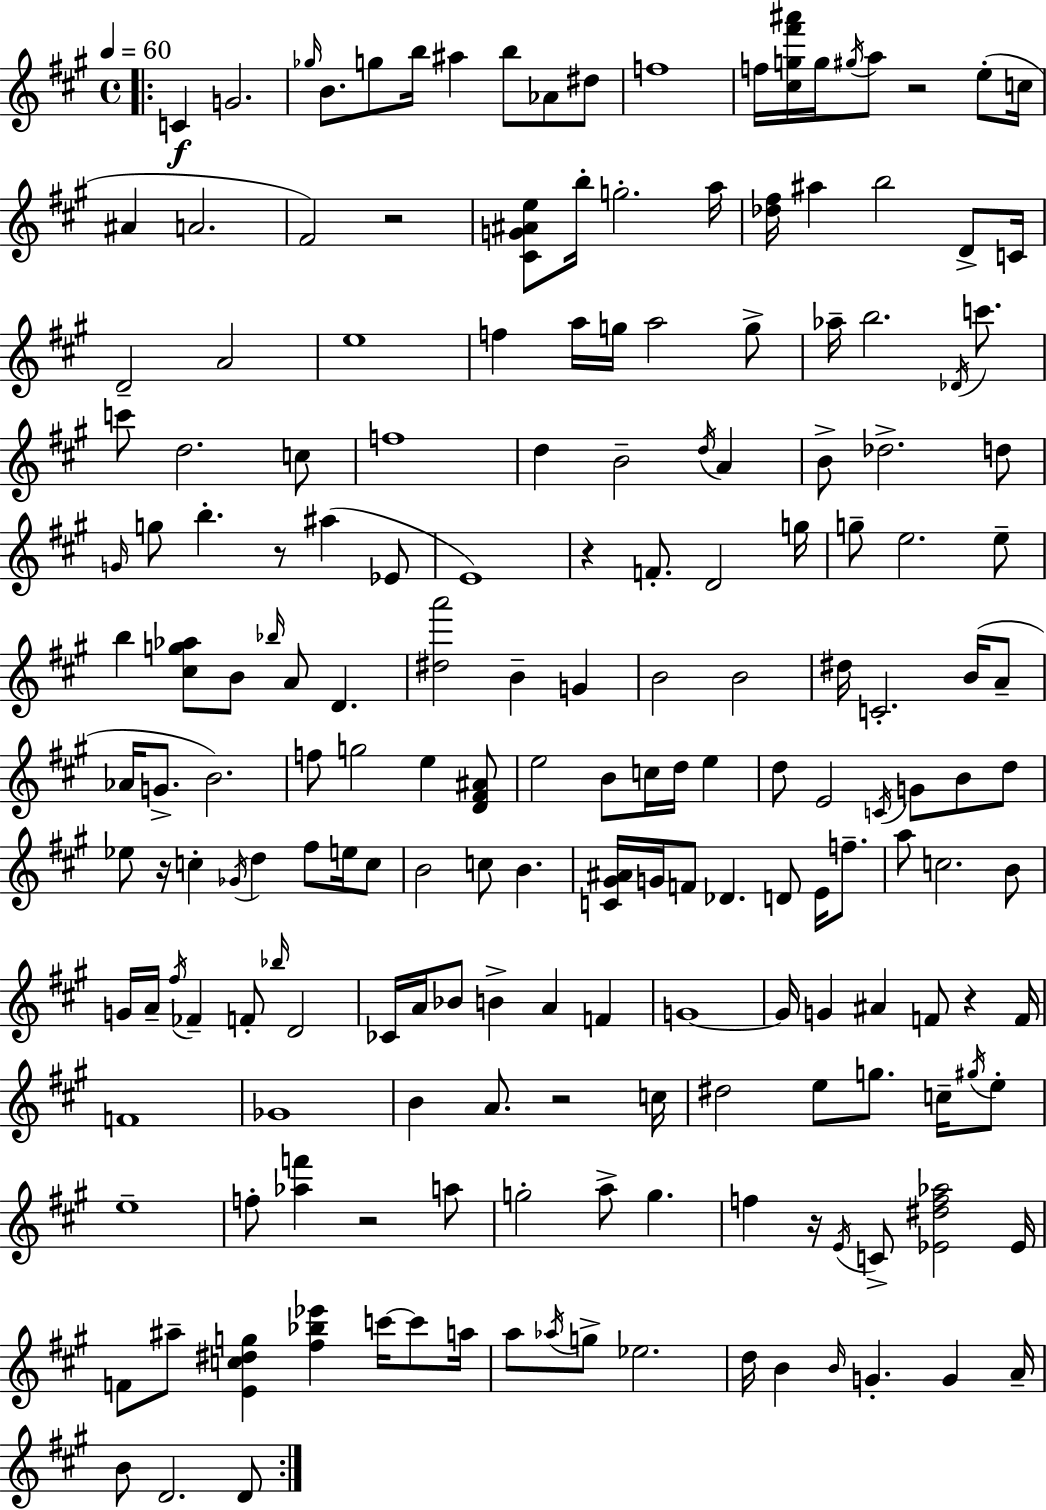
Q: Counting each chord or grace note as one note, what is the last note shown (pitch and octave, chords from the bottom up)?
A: D4